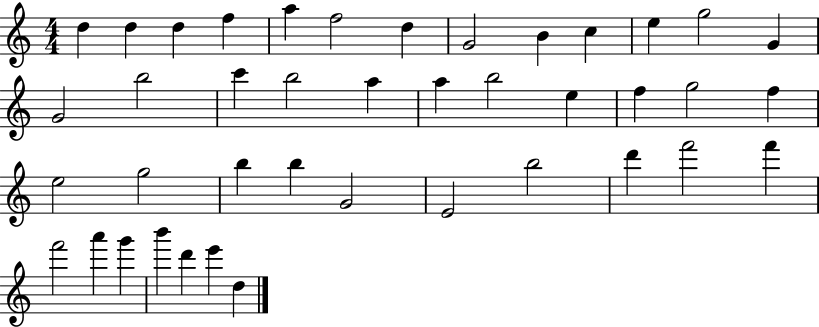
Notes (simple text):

D5/q D5/q D5/q F5/q A5/q F5/h D5/q G4/h B4/q C5/q E5/q G5/h G4/q G4/h B5/h C6/q B5/h A5/q A5/q B5/h E5/q F5/q G5/h F5/q E5/h G5/h B5/q B5/q G4/h E4/h B5/h D6/q F6/h F6/q F6/h A6/q G6/q B6/q D6/q E6/q D5/q